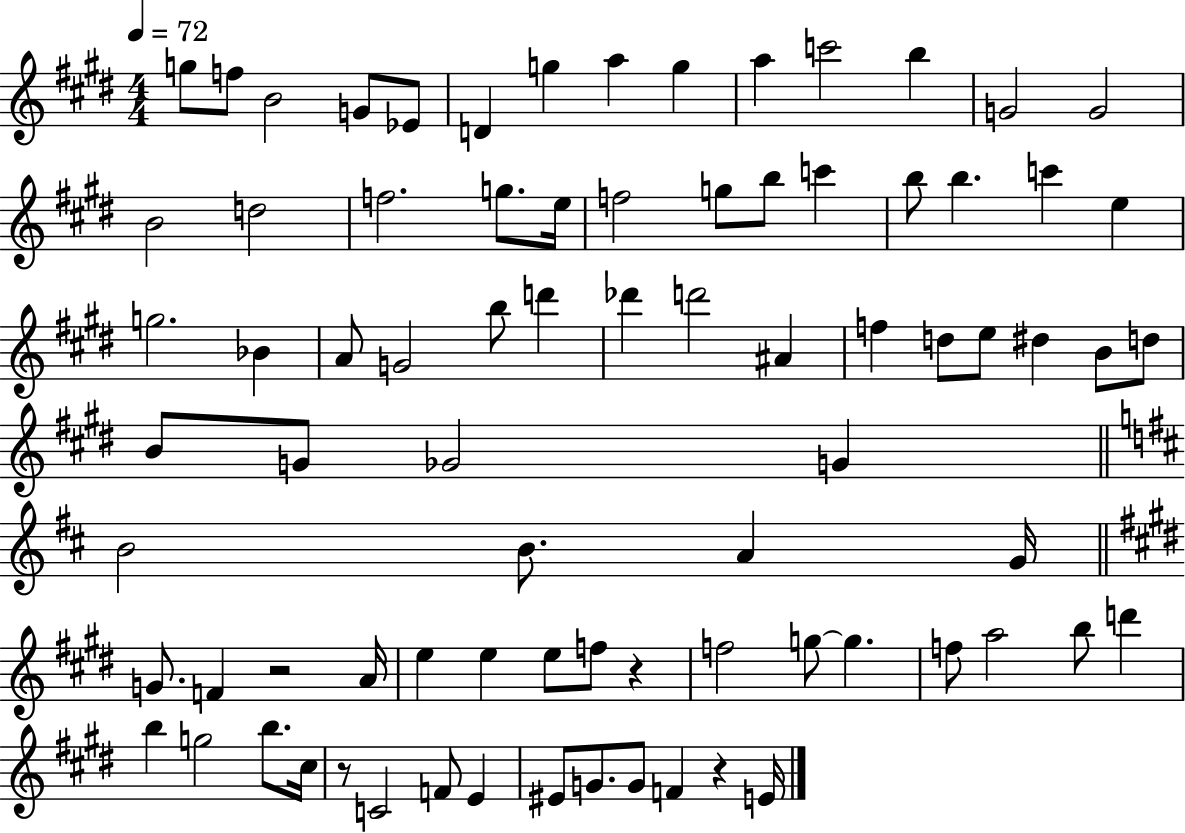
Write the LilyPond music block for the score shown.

{
  \clef treble
  \numericTimeSignature
  \time 4/4
  \key e \major
  \tempo 4 = 72
  g''8 f''8 b'2 g'8 ees'8 | d'4 g''4 a''4 g''4 | a''4 c'''2 b''4 | g'2 g'2 | \break b'2 d''2 | f''2. g''8. e''16 | f''2 g''8 b''8 c'''4 | b''8 b''4. c'''4 e''4 | \break g''2. bes'4 | a'8 g'2 b''8 d'''4 | des'''4 d'''2 ais'4 | f''4 d''8 e''8 dis''4 b'8 d''8 | \break b'8 g'8 ges'2 g'4 | \bar "||" \break \key d \major b'2 b'8. a'4 g'16 | \bar "||" \break \key e \major g'8. f'4 r2 a'16 | e''4 e''4 e''8 f''8 r4 | f''2 g''8~ g''4. | f''8 a''2 b''8 d'''4 | \break b''4 g''2 b''8. cis''16 | r8 c'2 f'8 e'4 | eis'8 g'8. g'8 f'4 r4 e'16 | \bar "|."
}